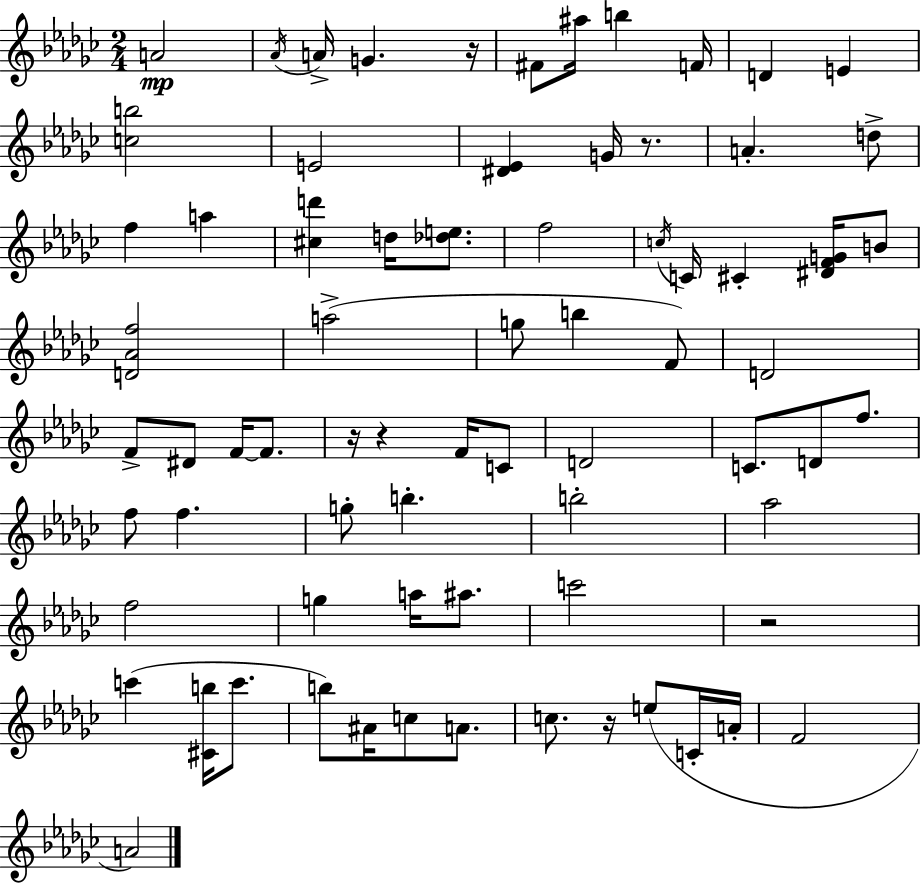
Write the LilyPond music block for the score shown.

{
  \clef treble
  \numericTimeSignature
  \time 2/4
  \key ees \minor
  a'2\mp | \acciaccatura { aes'16 } a'16-> g'4. r16 | fis'8 ais''16 b''4 f'16 | d'4 e'4 | \break <c'' b''>2 | e'2 | <dis' ees'>4 g'16 r8. | a'4.-. d''8-> | \break f''4 a''4 | <cis'' d'''>4 d''16 <des'' e''>8. | f''2 | \acciaccatura { c''16 } c'16 cis'4-. <dis' f' g'>16 b'8 | \break <d' aes' f''>2 | a''2->( | g''8 b''4 f'8) | d'2 | \break f'8-> dis'8 f'16~ f'8. | r16 r4 f'16 c'8 | d'2 | c'8. d'8 f''8. | \break f''8 f''4. | g''8-. b''4.-. | b''2-. | aes''2 | \break f''2 | g''4 a''16 ais''8. | c'''2 | r2 | \break c'''4( <cis' b''>16 c'''8. | b''8) ais'16 c''8 a'8. | c''8. r16 e''8( c'16-. a'16-. | f'2 | \break a'2) | \bar "|."
}